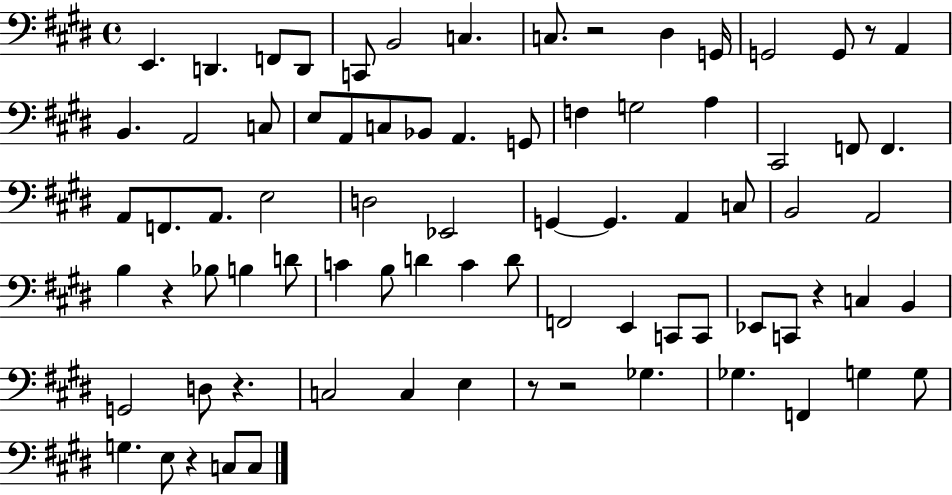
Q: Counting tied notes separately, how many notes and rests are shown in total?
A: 79